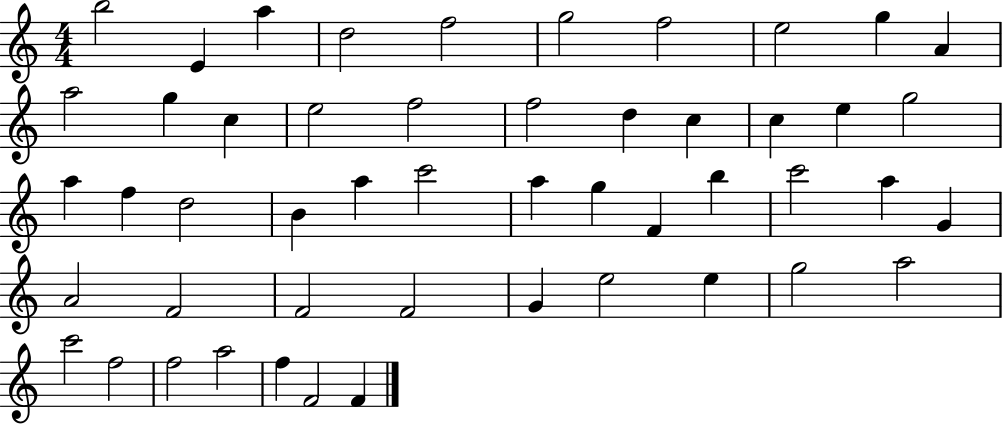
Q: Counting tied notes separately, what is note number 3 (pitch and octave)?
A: A5